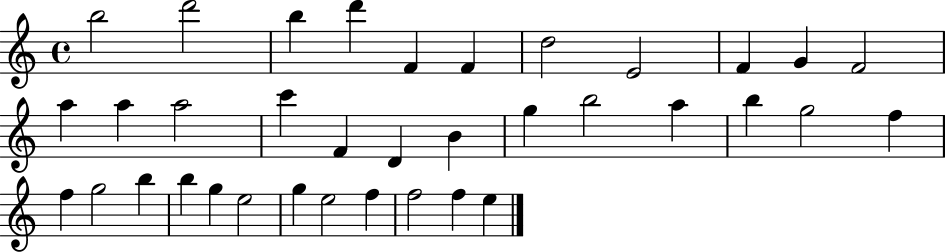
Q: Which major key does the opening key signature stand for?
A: C major